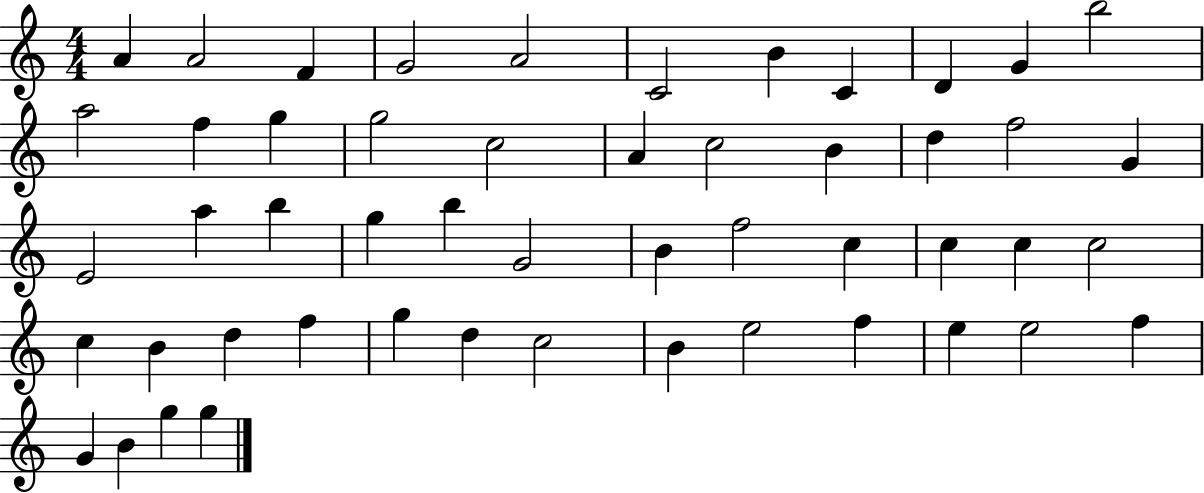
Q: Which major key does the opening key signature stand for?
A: C major